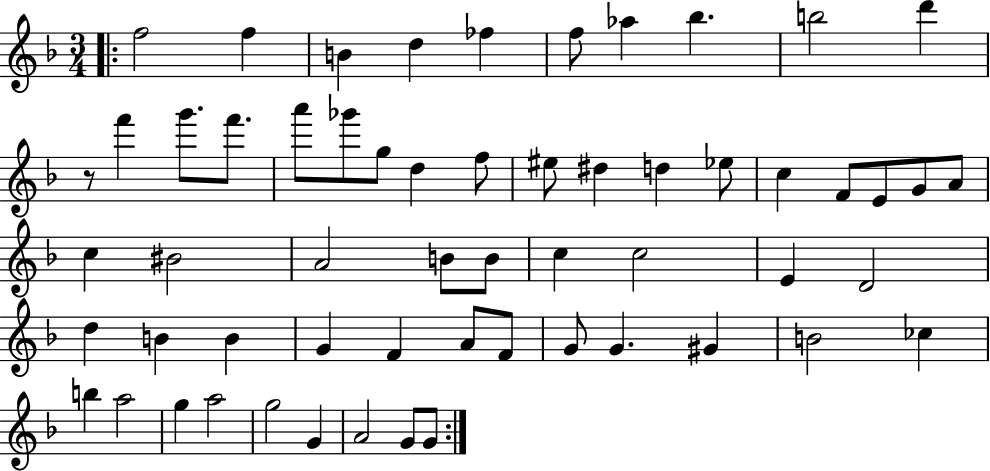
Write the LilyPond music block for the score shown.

{
  \clef treble
  \numericTimeSignature
  \time 3/4
  \key f \major
  \repeat volta 2 { \bar ".|:" f''2 f''4 | b'4 d''4 fes''4 | f''8 aes''4 bes''4. | b''2 d'''4 | \break r8 f'''4 g'''8. f'''8. | a'''8 ges'''8 g''8 d''4 f''8 | eis''8 dis''4 d''4 ees''8 | c''4 f'8 e'8 g'8 a'8 | \break c''4 bis'2 | a'2 b'8 b'8 | c''4 c''2 | e'4 d'2 | \break d''4 b'4 b'4 | g'4 f'4 a'8 f'8 | g'8 g'4. gis'4 | b'2 ces''4 | \break b''4 a''2 | g''4 a''2 | g''2 g'4 | a'2 g'8 g'8 | \break }
}